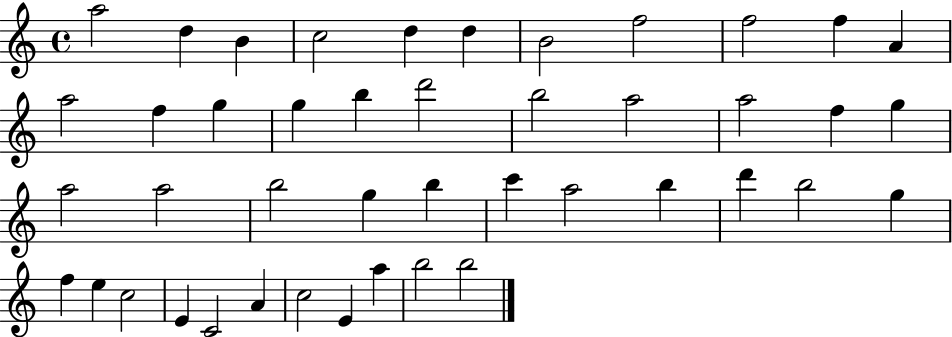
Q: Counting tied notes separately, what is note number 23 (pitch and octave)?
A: A5